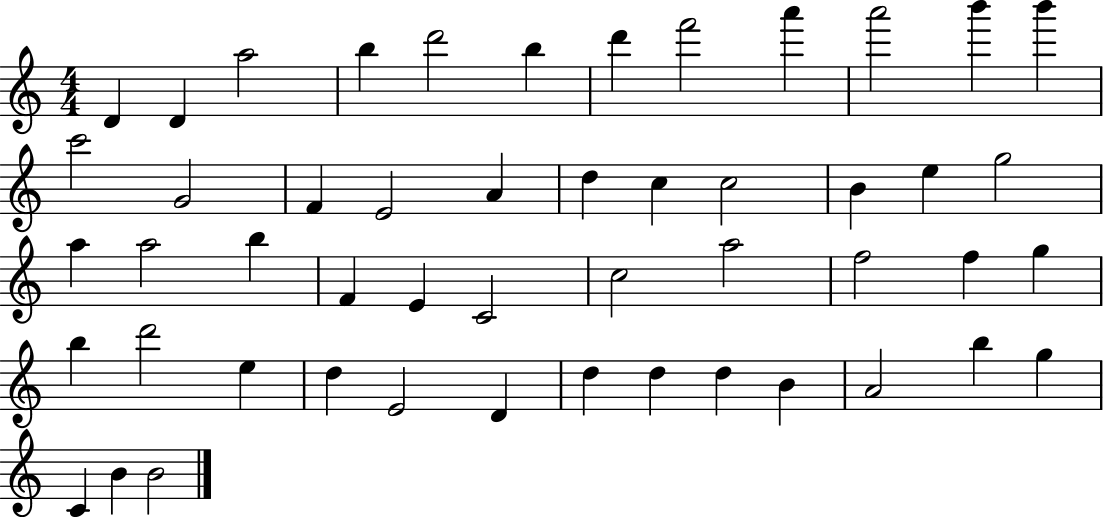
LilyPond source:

{
  \clef treble
  \numericTimeSignature
  \time 4/4
  \key c \major
  d'4 d'4 a''2 | b''4 d'''2 b''4 | d'''4 f'''2 a'''4 | a'''2 b'''4 b'''4 | \break c'''2 g'2 | f'4 e'2 a'4 | d''4 c''4 c''2 | b'4 e''4 g''2 | \break a''4 a''2 b''4 | f'4 e'4 c'2 | c''2 a''2 | f''2 f''4 g''4 | \break b''4 d'''2 e''4 | d''4 e'2 d'4 | d''4 d''4 d''4 b'4 | a'2 b''4 g''4 | \break c'4 b'4 b'2 | \bar "|."
}